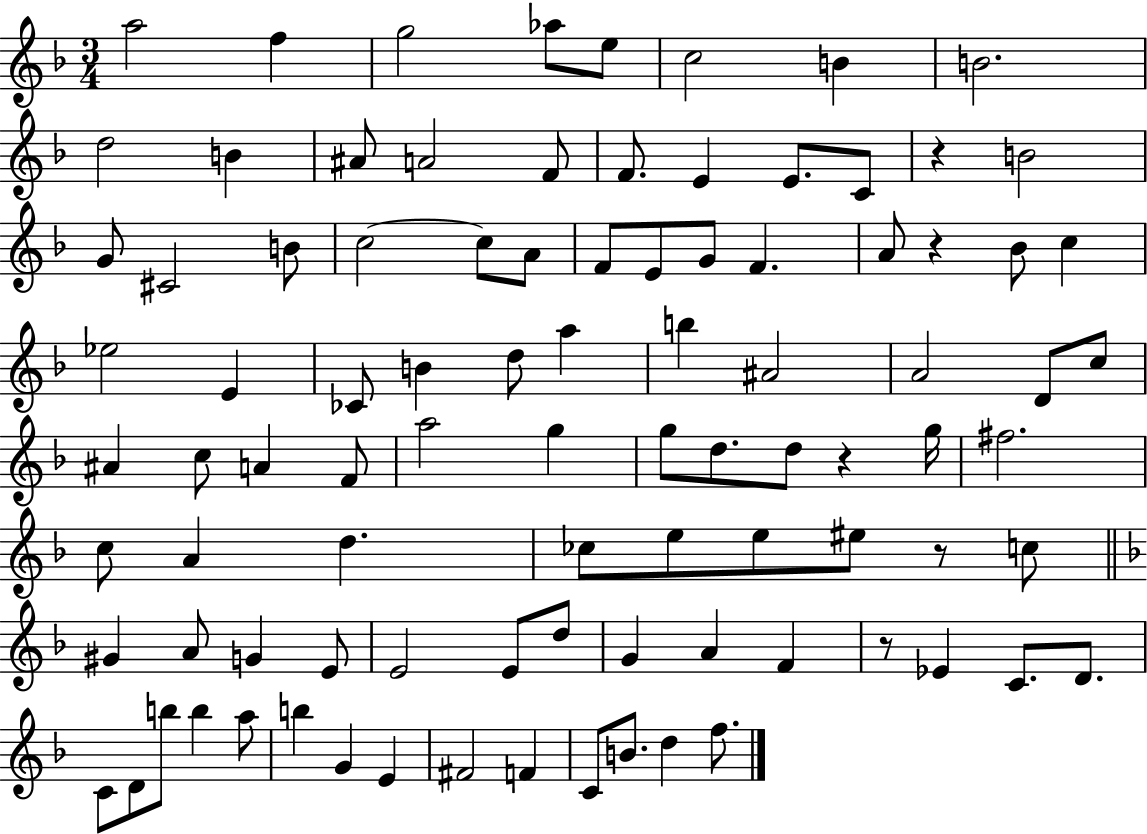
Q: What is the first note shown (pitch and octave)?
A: A5